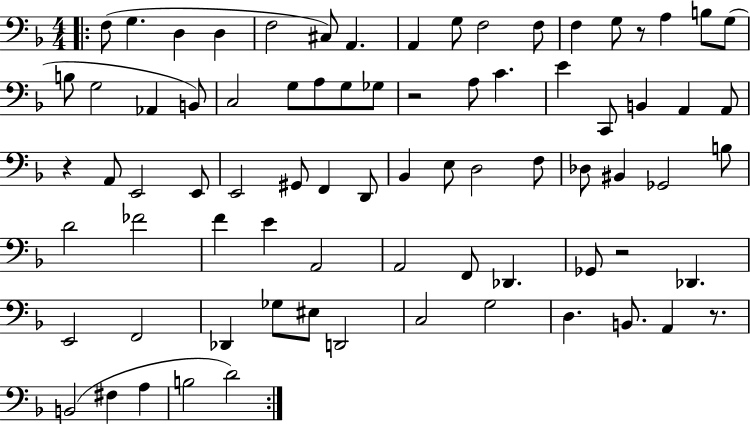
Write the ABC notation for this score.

X:1
T:
M:4/4
L:1/8
K:F clef=bass
|: (F, G,3 D,2 D,2 | F,4 ^C,) A,,3 | A,,2 G, F,4 F, | F,2 G, z A,2 =B, (G, |
=B, G,4 _A,,2 =B,,) | C,4 G, A, G, _G, | z4 A, C3 | E2 C,, =B,,2 A,,2 A,, |
z2 A,, E,,4 E,, | E,,4 ^G,, F,,2 D,, | B,,2 E, D,4 F, | _D, ^B,,2 _G,,4 =B, |
D4 _F4 | F2 E2 A,,4 | A,,4 F,, _D,,3 | _G,, z4 _D,,3 |
E,,4 F,,4 | _D,,2 _G, ^E, =D,,4 | C,4 G,4 | D,3 =B,,3/2 A,,2 z3/2 |
(=B,,4 ^F,2 A,2 | =B,4 D4) :|